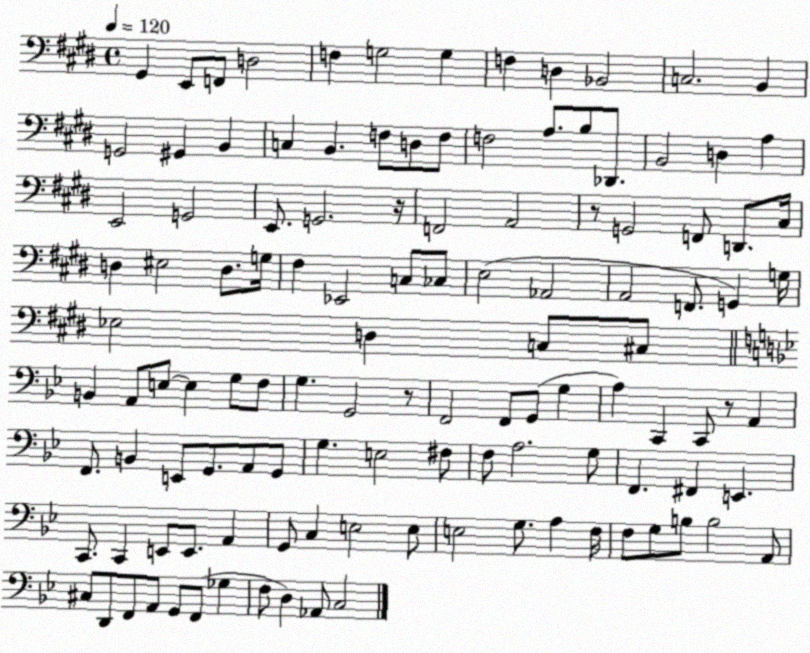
X:1
T:
M:C
L:1/8
Q:1/4=120
K:E clef=bass
G,,2 E,, =F,, =D,4 | =F,2 =G,4 =G,2 | =F,2 =D,2 _B,,4 | =C,6 B,,2 |
=G,,4 ^G,,2 B,,2 | =C,2 B,,3 =F, =D, =F, | =F,4 A,3/2 B, _D,,3/2 | B,,4 =D,2 A,2 |
E,,4 =G,,4 | E,,3/2 =G,,6 z/2 | =F,,4 A,,4 | z =G,,4 =F,, =D,,3/2 C,/2 |
=D,2 ^E,4 =D,3/2 =G,/2 | F,2 _E,,4 =C, _C, | (E,4 _A,,4 | A,,4 =F,,3/2 =G,,2) =G,/2 |
_E,4 =D,2 =C, ^C, ||
K:Bb clef=bass
=B,,2 A,, =E,- =E,2 G, F, | G,3 G,,4 z | F,,4 F,, (G,, G,2 | A,2) C,,2 C,, z A,,2 |
F,,3/2 =B,,2 =E,, G,,3/2 A,, G,, | G,3 =E,4 ^F, | F, A,6 G, | F,,3 ^F,,2 =E,,3 |
C,,3/2 C,,2 =E,, =E,,3/2 A,,2 | G,, C,2 =E,4 =E, | =E,4 G,3/2 A,2 F,/2 | F, G, =B, =B,4 A,, |
^C, D,, F,, A,, G,, (F,, _G,2 | F, D,2) _A,, C,4 |]